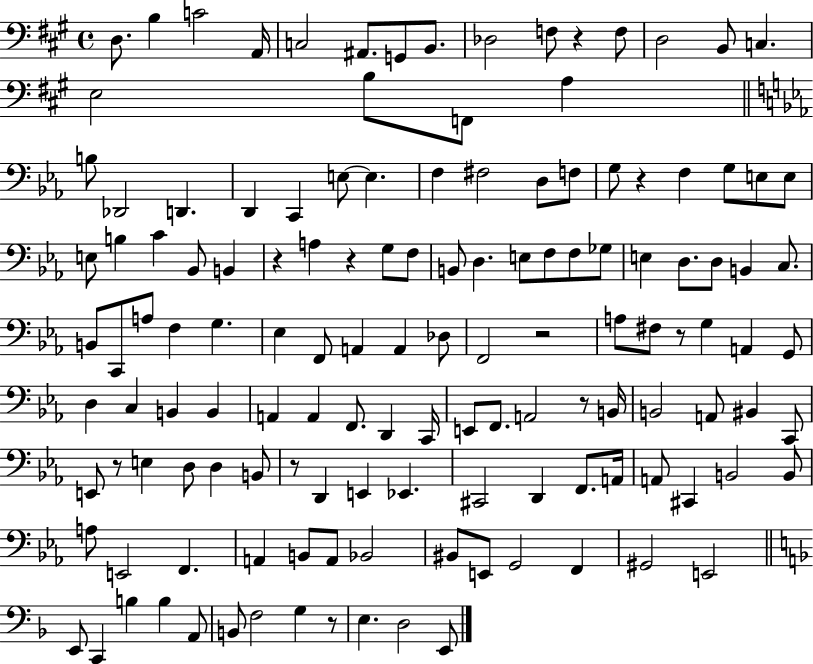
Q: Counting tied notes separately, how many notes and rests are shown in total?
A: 136